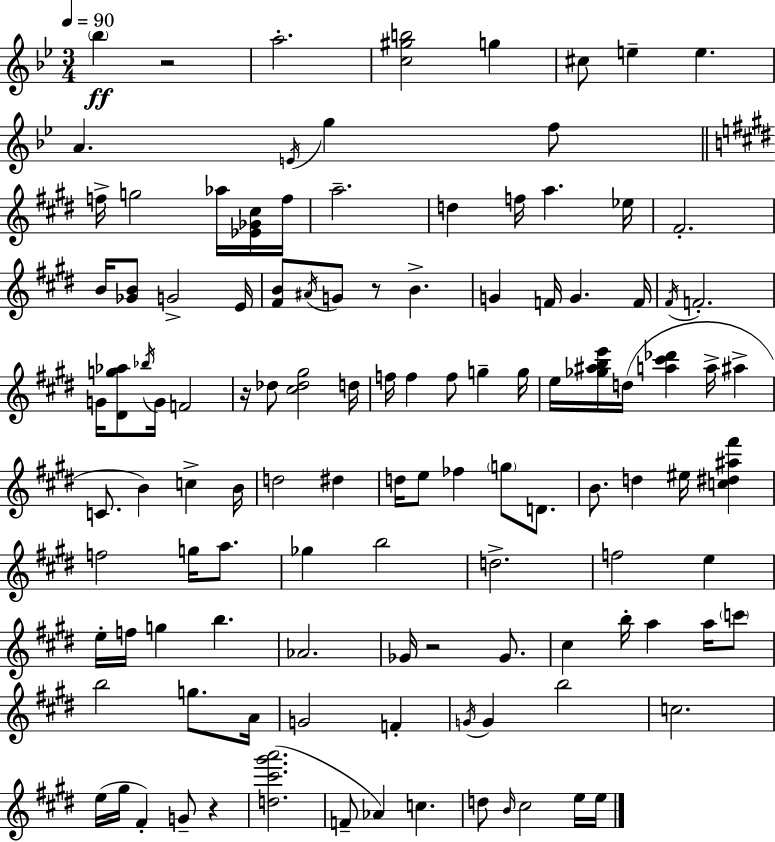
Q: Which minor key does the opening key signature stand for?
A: G minor